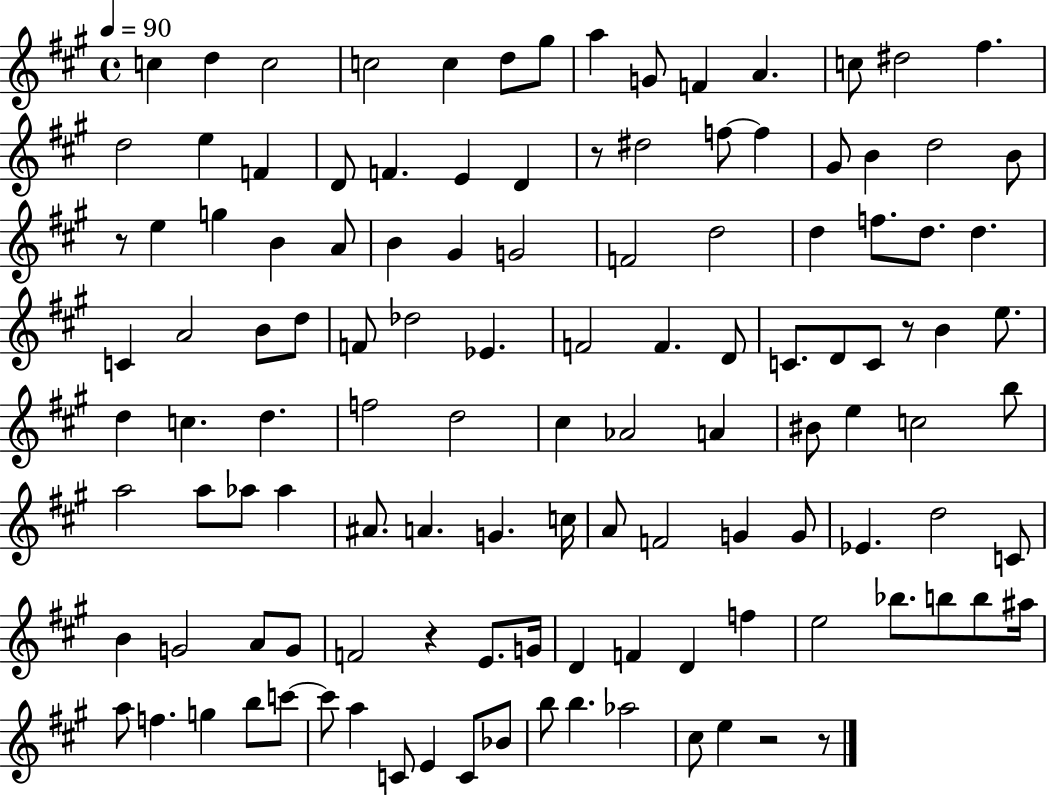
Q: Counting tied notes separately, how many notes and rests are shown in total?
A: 121